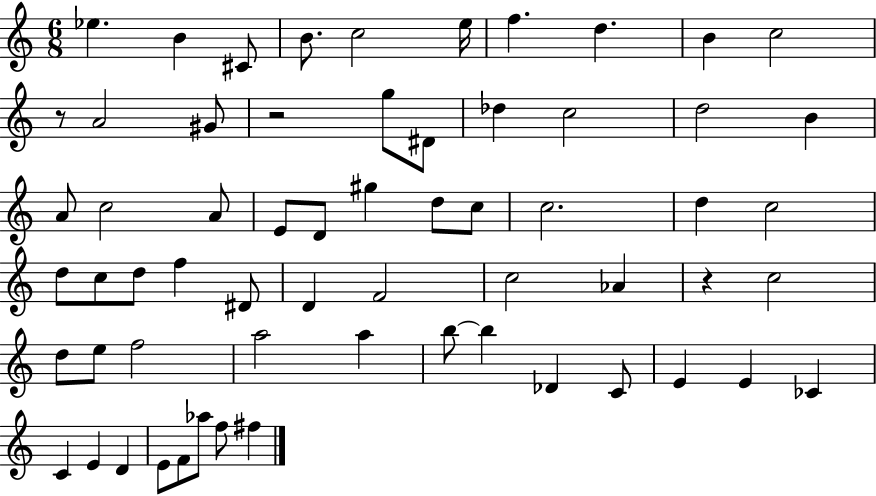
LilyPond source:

{
  \clef treble
  \numericTimeSignature
  \time 6/8
  \key c \major
  ees''4. b'4 cis'8 | b'8. c''2 e''16 | f''4. d''4. | b'4 c''2 | \break r8 a'2 gis'8 | r2 g''8 dis'8 | des''4 c''2 | d''2 b'4 | \break a'8 c''2 a'8 | e'8 d'8 gis''4 d''8 c''8 | c''2. | d''4 c''2 | \break d''8 c''8 d''8 f''4 dis'8 | d'4 f'2 | c''2 aes'4 | r4 c''2 | \break d''8 e''8 f''2 | a''2 a''4 | b''8~ b''4 des'4 c'8 | e'4 e'4 ces'4 | \break c'4 e'4 d'4 | e'8 f'8 aes''8 f''8 fis''4 | \bar "|."
}